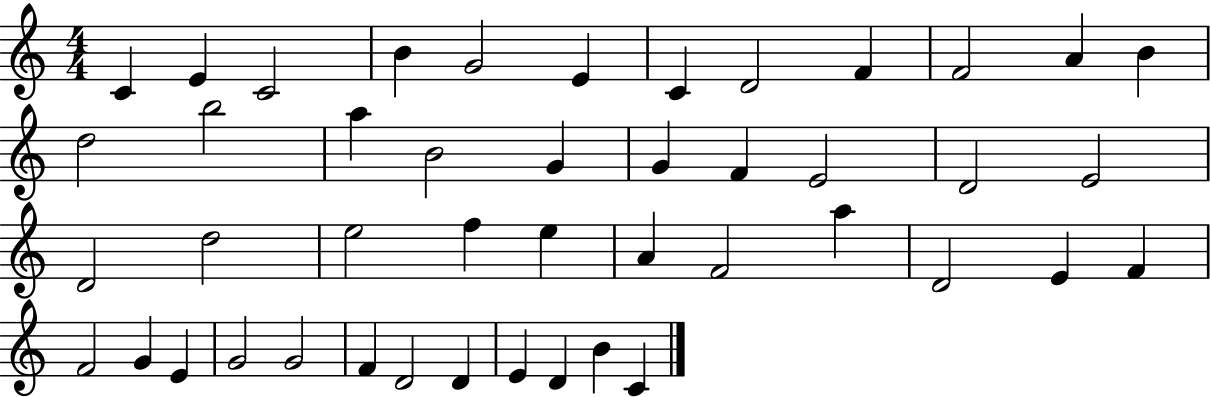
{
  \clef treble
  \numericTimeSignature
  \time 4/4
  \key c \major
  c'4 e'4 c'2 | b'4 g'2 e'4 | c'4 d'2 f'4 | f'2 a'4 b'4 | \break d''2 b''2 | a''4 b'2 g'4 | g'4 f'4 e'2 | d'2 e'2 | \break d'2 d''2 | e''2 f''4 e''4 | a'4 f'2 a''4 | d'2 e'4 f'4 | \break f'2 g'4 e'4 | g'2 g'2 | f'4 d'2 d'4 | e'4 d'4 b'4 c'4 | \break \bar "|."
}